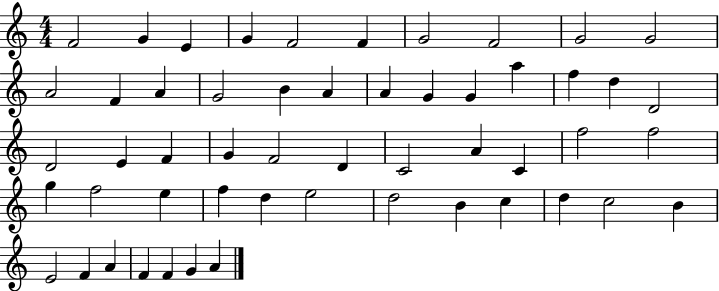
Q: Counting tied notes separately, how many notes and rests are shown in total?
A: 53